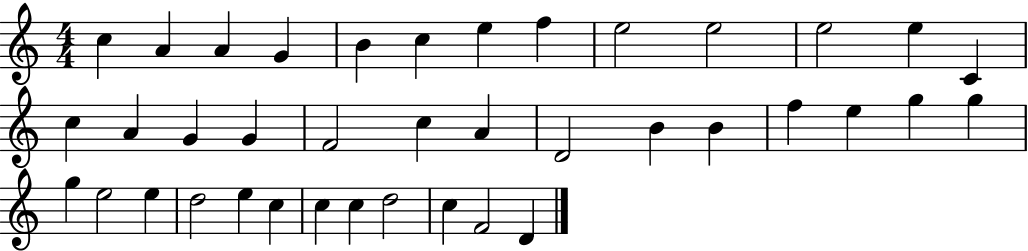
C5/q A4/q A4/q G4/q B4/q C5/q E5/q F5/q E5/h E5/h E5/h E5/q C4/q C5/q A4/q G4/q G4/q F4/h C5/q A4/q D4/h B4/q B4/q F5/q E5/q G5/q G5/q G5/q E5/h E5/q D5/h E5/q C5/q C5/q C5/q D5/h C5/q F4/h D4/q